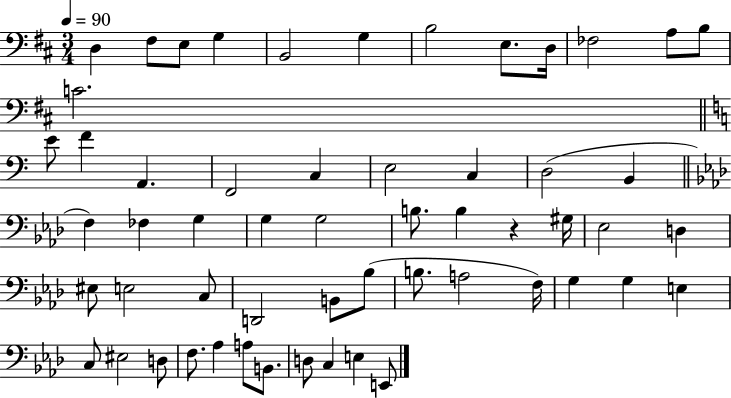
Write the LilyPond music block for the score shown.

{
  \clef bass
  \numericTimeSignature
  \time 3/4
  \key d \major
  \tempo 4 = 90
  d4 fis8 e8 g4 | b,2 g4 | b2 e8. d16 | fes2 a8 b8 | \break c'2. | \bar "||" \break \key a \minor e'8 f'4 a,4. | f,2 c4 | e2 c4 | d2( b,4 | \break \bar "||" \break \key aes \major f4) fes4 g4 | g4 g2 | b8. b4 r4 gis16 | ees2 d4 | \break eis8 e2 c8 | d,2 b,8 bes8( | b8. a2 f16) | g4 g4 e4 | \break c8 eis2 d8 | f8. aes4 a8 b,8. | d8 c4 e4 e,8 | \bar "|."
}